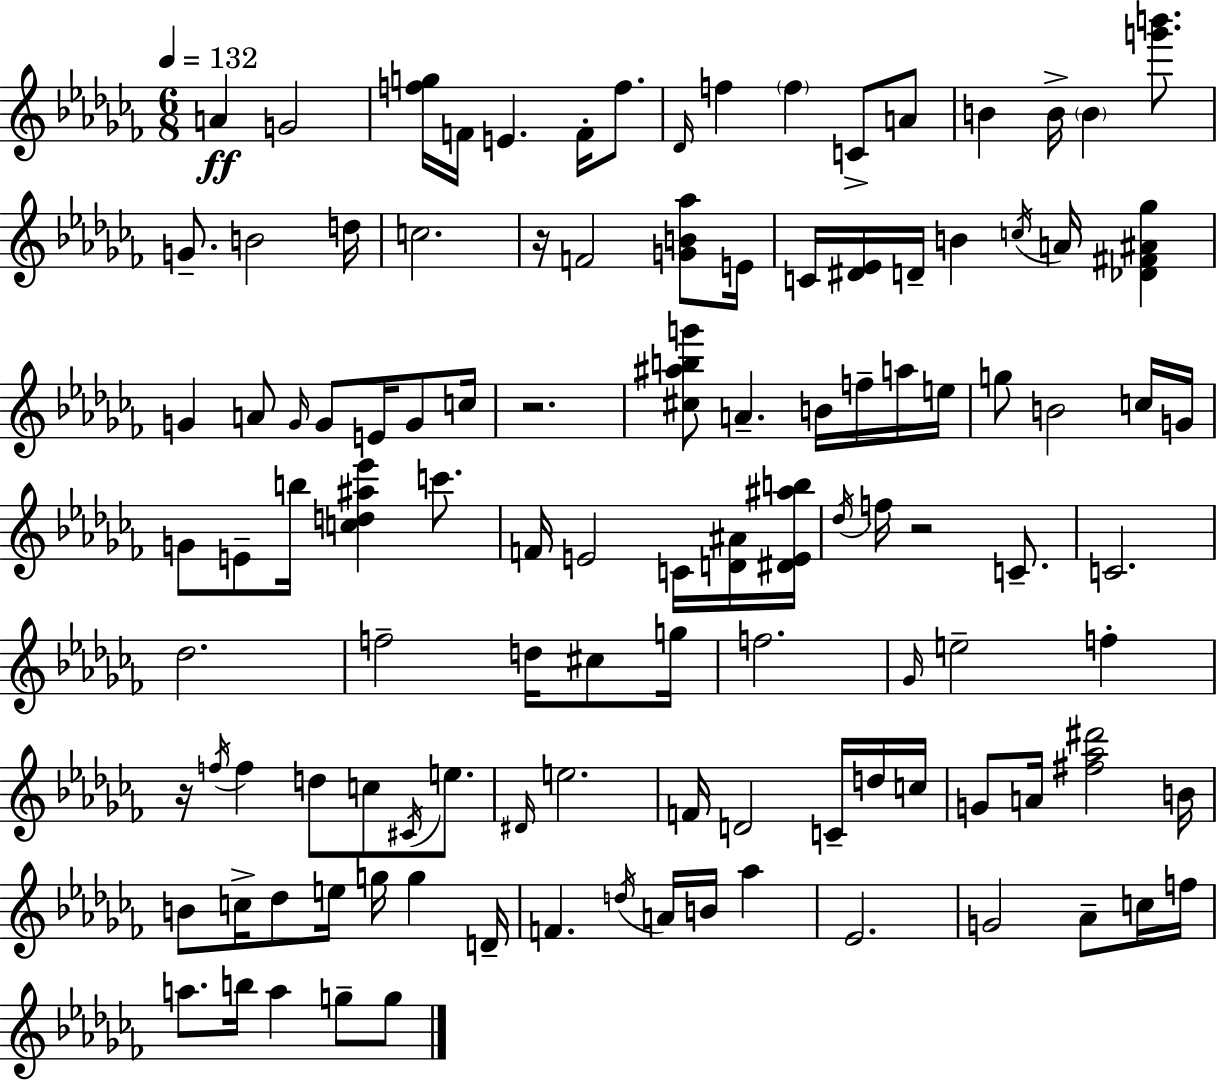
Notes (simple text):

A4/q G4/h [F5,G5]/s F4/s E4/q. F4/s F5/e. {Db4/s} F5/q F5/q C4/e A4/e B4/q B4/s B4/q [G6,B6]/e. G4/e. B4/h D5/s C5/h. R/s F4/h [G4,B4,Ab5]/e E4/s C4/s [D#4,Eb4]/s D4/s B4/q {C5/s} A4/s [Db4,F#4,A#4,Gb5]/q G4/q A4/e {G4/s} G4/e E4/s G4/e C5/s R/h. [C#5,A#5,B5,G6]/e A4/q. B4/s F5/s A5/s E5/s G5/e B4/h C5/s G4/s G4/e E4/e B5/s [C5,D5,A#5,Eb6]/q C6/e. F4/s E4/h C4/s [D4,A#4]/s [D#4,E4,A#5,B5]/s {Db5/s} F5/s R/h C4/e. C4/h. Db5/h. F5/h D5/s C#5/e G5/s F5/h. {Gb4/s} E5/h F5/q R/s {F5/s} F5/q D5/e C5/e {C#4/s} E5/e. {D#4/s} E5/h. F4/s D4/h C4/s D5/s C5/s G4/e A4/s [F#5,Ab5,D#6]/h B4/s B4/e C5/s Db5/e E5/s G5/s G5/q D4/s F4/q. {D5/s} A4/s B4/s Ab5/q Eb4/h. G4/h Ab4/e C5/s F5/s A5/e. B5/s A5/q G5/e G5/e